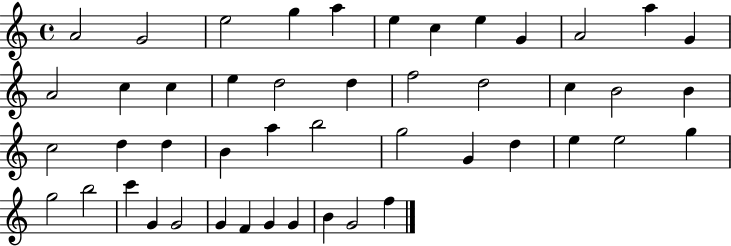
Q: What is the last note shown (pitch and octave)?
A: F5